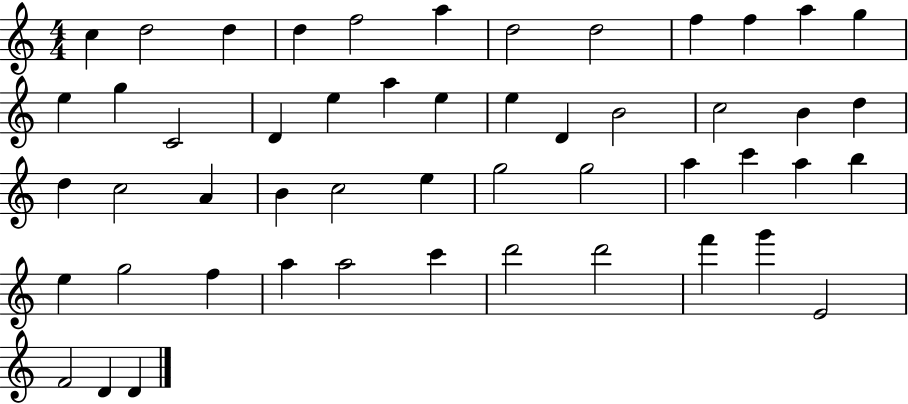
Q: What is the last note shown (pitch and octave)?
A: D4